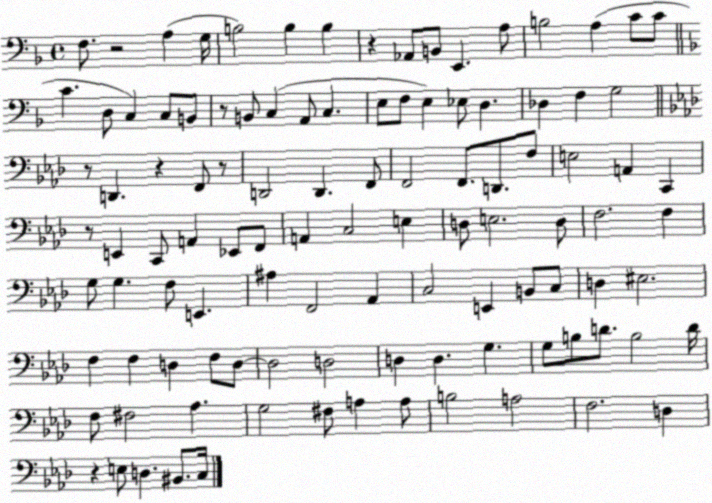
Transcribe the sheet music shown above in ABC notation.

X:1
T:
M:C
L:1/8
K:F clef=bass
F,3/2 z4 (A,2 G,/2 | =B,4) =B,2 =B,2 | z2 _A,, =B,, E,,3 =A, | =B,4 (A,2 C C ||
K:Dm clef=bass
C3 D, C,2) C, =B,, | z =B,, (C,2 A,, C,3 | E, F, E,2) _E, D,3 | _D,2 F,2 G,4 ||
K:Ab clef=bass
z =D,,3 z2 F,, z | =D,,4 =D,,3 F,, | F,,4 F,,3/2 =D,,3/2 F, | =E,4 =A,,2 C,,2 |
z =E,,2 C,, =A,,2 _E,, F,, | =A,,2 C,4 =E,2 | =D, =E,6 =D, | F,6 F,2 |
G, G,3 F, =E,,3 | ^A,2 F,,4 _A,,2 | C,4 =E,,2 =B,, C, | =D,2 ^E,6 |
F,2 F,2 =D,2 F, =D,- | =D,4 =D,4 | =D,2 =D,3 G,3 | G, =B, =D3/2 =B,4 =D/2 |
F, ^F,4 A,3 | G,4 ^F, =A,2 =A, | =B,4 =A,4 | F,6 =D,2 |
z2 =E, =D,3 ^B,,3/2 C,/2 |]